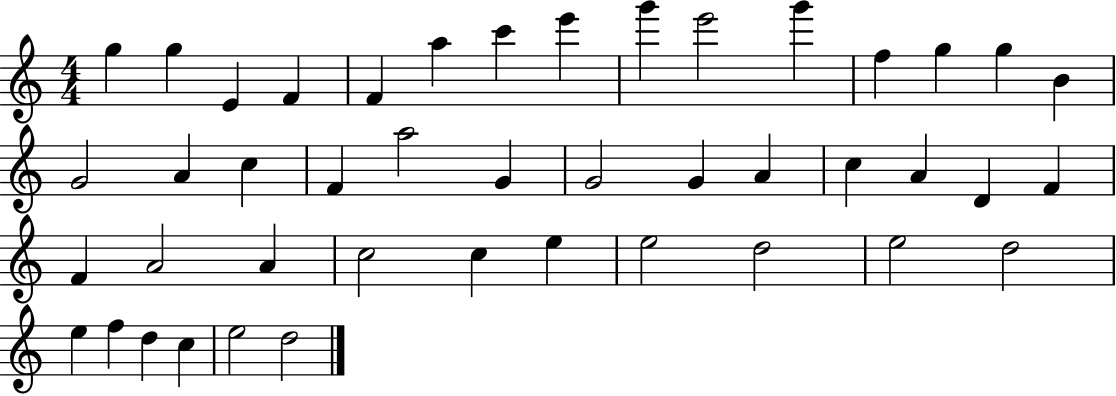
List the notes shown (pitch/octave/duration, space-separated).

G5/q G5/q E4/q F4/q F4/q A5/q C6/q E6/q G6/q E6/h G6/q F5/q G5/q G5/q B4/q G4/h A4/q C5/q F4/q A5/h G4/q G4/h G4/q A4/q C5/q A4/q D4/q F4/q F4/q A4/h A4/q C5/h C5/q E5/q E5/h D5/h E5/h D5/h E5/q F5/q D5/q C5/q E5/h D5/h